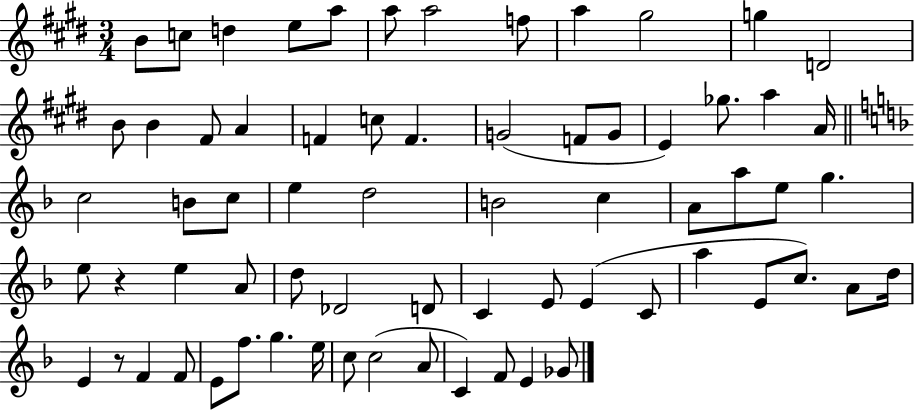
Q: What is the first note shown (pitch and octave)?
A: B4